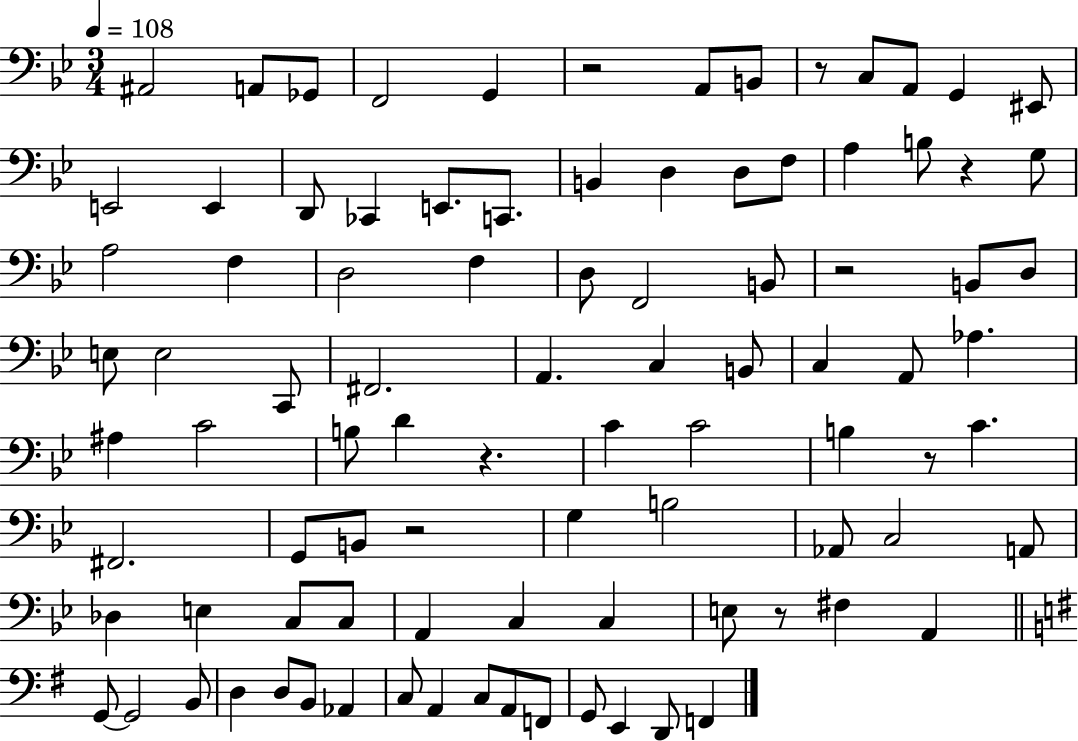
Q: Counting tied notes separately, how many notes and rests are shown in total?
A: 93